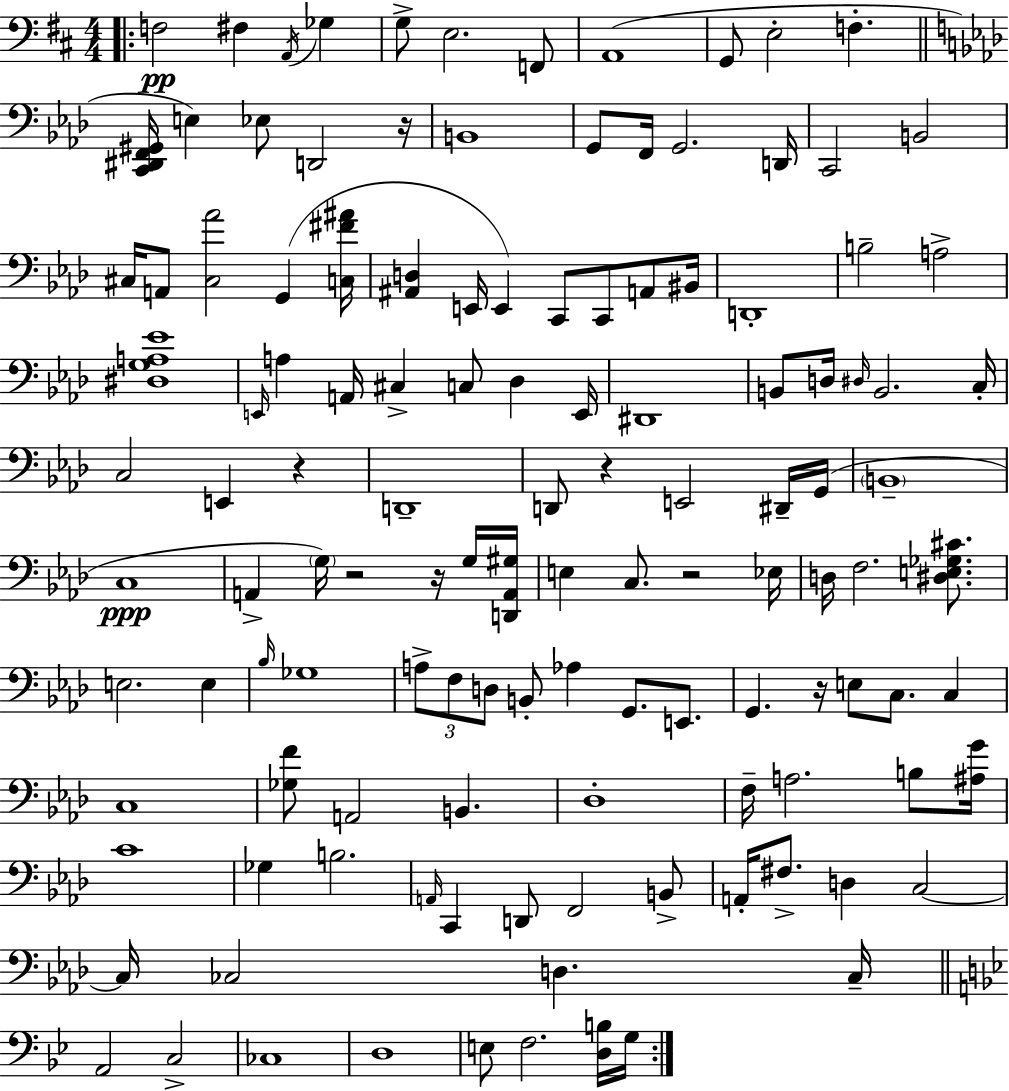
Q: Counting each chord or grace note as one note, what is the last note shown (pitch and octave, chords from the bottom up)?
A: G3